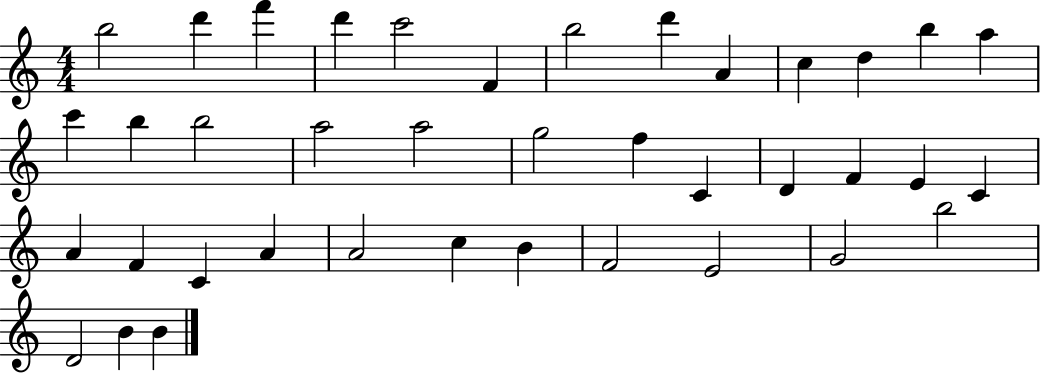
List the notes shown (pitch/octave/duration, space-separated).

B5/h D6/q F6/q D6/q C6/h F4/q B5/h D6/q A4/q C5/q D5/q B5/q A5/q C6/q B5/q B5/h A5/h A5/h G5/h F5/q C4/q D4/q F4/q E4/q C4/q A4/q F4/q C4/q A4/q A4/h C5/q B4/q F4/h E4/h G4/h B5/h D4/h B4/q B4/q